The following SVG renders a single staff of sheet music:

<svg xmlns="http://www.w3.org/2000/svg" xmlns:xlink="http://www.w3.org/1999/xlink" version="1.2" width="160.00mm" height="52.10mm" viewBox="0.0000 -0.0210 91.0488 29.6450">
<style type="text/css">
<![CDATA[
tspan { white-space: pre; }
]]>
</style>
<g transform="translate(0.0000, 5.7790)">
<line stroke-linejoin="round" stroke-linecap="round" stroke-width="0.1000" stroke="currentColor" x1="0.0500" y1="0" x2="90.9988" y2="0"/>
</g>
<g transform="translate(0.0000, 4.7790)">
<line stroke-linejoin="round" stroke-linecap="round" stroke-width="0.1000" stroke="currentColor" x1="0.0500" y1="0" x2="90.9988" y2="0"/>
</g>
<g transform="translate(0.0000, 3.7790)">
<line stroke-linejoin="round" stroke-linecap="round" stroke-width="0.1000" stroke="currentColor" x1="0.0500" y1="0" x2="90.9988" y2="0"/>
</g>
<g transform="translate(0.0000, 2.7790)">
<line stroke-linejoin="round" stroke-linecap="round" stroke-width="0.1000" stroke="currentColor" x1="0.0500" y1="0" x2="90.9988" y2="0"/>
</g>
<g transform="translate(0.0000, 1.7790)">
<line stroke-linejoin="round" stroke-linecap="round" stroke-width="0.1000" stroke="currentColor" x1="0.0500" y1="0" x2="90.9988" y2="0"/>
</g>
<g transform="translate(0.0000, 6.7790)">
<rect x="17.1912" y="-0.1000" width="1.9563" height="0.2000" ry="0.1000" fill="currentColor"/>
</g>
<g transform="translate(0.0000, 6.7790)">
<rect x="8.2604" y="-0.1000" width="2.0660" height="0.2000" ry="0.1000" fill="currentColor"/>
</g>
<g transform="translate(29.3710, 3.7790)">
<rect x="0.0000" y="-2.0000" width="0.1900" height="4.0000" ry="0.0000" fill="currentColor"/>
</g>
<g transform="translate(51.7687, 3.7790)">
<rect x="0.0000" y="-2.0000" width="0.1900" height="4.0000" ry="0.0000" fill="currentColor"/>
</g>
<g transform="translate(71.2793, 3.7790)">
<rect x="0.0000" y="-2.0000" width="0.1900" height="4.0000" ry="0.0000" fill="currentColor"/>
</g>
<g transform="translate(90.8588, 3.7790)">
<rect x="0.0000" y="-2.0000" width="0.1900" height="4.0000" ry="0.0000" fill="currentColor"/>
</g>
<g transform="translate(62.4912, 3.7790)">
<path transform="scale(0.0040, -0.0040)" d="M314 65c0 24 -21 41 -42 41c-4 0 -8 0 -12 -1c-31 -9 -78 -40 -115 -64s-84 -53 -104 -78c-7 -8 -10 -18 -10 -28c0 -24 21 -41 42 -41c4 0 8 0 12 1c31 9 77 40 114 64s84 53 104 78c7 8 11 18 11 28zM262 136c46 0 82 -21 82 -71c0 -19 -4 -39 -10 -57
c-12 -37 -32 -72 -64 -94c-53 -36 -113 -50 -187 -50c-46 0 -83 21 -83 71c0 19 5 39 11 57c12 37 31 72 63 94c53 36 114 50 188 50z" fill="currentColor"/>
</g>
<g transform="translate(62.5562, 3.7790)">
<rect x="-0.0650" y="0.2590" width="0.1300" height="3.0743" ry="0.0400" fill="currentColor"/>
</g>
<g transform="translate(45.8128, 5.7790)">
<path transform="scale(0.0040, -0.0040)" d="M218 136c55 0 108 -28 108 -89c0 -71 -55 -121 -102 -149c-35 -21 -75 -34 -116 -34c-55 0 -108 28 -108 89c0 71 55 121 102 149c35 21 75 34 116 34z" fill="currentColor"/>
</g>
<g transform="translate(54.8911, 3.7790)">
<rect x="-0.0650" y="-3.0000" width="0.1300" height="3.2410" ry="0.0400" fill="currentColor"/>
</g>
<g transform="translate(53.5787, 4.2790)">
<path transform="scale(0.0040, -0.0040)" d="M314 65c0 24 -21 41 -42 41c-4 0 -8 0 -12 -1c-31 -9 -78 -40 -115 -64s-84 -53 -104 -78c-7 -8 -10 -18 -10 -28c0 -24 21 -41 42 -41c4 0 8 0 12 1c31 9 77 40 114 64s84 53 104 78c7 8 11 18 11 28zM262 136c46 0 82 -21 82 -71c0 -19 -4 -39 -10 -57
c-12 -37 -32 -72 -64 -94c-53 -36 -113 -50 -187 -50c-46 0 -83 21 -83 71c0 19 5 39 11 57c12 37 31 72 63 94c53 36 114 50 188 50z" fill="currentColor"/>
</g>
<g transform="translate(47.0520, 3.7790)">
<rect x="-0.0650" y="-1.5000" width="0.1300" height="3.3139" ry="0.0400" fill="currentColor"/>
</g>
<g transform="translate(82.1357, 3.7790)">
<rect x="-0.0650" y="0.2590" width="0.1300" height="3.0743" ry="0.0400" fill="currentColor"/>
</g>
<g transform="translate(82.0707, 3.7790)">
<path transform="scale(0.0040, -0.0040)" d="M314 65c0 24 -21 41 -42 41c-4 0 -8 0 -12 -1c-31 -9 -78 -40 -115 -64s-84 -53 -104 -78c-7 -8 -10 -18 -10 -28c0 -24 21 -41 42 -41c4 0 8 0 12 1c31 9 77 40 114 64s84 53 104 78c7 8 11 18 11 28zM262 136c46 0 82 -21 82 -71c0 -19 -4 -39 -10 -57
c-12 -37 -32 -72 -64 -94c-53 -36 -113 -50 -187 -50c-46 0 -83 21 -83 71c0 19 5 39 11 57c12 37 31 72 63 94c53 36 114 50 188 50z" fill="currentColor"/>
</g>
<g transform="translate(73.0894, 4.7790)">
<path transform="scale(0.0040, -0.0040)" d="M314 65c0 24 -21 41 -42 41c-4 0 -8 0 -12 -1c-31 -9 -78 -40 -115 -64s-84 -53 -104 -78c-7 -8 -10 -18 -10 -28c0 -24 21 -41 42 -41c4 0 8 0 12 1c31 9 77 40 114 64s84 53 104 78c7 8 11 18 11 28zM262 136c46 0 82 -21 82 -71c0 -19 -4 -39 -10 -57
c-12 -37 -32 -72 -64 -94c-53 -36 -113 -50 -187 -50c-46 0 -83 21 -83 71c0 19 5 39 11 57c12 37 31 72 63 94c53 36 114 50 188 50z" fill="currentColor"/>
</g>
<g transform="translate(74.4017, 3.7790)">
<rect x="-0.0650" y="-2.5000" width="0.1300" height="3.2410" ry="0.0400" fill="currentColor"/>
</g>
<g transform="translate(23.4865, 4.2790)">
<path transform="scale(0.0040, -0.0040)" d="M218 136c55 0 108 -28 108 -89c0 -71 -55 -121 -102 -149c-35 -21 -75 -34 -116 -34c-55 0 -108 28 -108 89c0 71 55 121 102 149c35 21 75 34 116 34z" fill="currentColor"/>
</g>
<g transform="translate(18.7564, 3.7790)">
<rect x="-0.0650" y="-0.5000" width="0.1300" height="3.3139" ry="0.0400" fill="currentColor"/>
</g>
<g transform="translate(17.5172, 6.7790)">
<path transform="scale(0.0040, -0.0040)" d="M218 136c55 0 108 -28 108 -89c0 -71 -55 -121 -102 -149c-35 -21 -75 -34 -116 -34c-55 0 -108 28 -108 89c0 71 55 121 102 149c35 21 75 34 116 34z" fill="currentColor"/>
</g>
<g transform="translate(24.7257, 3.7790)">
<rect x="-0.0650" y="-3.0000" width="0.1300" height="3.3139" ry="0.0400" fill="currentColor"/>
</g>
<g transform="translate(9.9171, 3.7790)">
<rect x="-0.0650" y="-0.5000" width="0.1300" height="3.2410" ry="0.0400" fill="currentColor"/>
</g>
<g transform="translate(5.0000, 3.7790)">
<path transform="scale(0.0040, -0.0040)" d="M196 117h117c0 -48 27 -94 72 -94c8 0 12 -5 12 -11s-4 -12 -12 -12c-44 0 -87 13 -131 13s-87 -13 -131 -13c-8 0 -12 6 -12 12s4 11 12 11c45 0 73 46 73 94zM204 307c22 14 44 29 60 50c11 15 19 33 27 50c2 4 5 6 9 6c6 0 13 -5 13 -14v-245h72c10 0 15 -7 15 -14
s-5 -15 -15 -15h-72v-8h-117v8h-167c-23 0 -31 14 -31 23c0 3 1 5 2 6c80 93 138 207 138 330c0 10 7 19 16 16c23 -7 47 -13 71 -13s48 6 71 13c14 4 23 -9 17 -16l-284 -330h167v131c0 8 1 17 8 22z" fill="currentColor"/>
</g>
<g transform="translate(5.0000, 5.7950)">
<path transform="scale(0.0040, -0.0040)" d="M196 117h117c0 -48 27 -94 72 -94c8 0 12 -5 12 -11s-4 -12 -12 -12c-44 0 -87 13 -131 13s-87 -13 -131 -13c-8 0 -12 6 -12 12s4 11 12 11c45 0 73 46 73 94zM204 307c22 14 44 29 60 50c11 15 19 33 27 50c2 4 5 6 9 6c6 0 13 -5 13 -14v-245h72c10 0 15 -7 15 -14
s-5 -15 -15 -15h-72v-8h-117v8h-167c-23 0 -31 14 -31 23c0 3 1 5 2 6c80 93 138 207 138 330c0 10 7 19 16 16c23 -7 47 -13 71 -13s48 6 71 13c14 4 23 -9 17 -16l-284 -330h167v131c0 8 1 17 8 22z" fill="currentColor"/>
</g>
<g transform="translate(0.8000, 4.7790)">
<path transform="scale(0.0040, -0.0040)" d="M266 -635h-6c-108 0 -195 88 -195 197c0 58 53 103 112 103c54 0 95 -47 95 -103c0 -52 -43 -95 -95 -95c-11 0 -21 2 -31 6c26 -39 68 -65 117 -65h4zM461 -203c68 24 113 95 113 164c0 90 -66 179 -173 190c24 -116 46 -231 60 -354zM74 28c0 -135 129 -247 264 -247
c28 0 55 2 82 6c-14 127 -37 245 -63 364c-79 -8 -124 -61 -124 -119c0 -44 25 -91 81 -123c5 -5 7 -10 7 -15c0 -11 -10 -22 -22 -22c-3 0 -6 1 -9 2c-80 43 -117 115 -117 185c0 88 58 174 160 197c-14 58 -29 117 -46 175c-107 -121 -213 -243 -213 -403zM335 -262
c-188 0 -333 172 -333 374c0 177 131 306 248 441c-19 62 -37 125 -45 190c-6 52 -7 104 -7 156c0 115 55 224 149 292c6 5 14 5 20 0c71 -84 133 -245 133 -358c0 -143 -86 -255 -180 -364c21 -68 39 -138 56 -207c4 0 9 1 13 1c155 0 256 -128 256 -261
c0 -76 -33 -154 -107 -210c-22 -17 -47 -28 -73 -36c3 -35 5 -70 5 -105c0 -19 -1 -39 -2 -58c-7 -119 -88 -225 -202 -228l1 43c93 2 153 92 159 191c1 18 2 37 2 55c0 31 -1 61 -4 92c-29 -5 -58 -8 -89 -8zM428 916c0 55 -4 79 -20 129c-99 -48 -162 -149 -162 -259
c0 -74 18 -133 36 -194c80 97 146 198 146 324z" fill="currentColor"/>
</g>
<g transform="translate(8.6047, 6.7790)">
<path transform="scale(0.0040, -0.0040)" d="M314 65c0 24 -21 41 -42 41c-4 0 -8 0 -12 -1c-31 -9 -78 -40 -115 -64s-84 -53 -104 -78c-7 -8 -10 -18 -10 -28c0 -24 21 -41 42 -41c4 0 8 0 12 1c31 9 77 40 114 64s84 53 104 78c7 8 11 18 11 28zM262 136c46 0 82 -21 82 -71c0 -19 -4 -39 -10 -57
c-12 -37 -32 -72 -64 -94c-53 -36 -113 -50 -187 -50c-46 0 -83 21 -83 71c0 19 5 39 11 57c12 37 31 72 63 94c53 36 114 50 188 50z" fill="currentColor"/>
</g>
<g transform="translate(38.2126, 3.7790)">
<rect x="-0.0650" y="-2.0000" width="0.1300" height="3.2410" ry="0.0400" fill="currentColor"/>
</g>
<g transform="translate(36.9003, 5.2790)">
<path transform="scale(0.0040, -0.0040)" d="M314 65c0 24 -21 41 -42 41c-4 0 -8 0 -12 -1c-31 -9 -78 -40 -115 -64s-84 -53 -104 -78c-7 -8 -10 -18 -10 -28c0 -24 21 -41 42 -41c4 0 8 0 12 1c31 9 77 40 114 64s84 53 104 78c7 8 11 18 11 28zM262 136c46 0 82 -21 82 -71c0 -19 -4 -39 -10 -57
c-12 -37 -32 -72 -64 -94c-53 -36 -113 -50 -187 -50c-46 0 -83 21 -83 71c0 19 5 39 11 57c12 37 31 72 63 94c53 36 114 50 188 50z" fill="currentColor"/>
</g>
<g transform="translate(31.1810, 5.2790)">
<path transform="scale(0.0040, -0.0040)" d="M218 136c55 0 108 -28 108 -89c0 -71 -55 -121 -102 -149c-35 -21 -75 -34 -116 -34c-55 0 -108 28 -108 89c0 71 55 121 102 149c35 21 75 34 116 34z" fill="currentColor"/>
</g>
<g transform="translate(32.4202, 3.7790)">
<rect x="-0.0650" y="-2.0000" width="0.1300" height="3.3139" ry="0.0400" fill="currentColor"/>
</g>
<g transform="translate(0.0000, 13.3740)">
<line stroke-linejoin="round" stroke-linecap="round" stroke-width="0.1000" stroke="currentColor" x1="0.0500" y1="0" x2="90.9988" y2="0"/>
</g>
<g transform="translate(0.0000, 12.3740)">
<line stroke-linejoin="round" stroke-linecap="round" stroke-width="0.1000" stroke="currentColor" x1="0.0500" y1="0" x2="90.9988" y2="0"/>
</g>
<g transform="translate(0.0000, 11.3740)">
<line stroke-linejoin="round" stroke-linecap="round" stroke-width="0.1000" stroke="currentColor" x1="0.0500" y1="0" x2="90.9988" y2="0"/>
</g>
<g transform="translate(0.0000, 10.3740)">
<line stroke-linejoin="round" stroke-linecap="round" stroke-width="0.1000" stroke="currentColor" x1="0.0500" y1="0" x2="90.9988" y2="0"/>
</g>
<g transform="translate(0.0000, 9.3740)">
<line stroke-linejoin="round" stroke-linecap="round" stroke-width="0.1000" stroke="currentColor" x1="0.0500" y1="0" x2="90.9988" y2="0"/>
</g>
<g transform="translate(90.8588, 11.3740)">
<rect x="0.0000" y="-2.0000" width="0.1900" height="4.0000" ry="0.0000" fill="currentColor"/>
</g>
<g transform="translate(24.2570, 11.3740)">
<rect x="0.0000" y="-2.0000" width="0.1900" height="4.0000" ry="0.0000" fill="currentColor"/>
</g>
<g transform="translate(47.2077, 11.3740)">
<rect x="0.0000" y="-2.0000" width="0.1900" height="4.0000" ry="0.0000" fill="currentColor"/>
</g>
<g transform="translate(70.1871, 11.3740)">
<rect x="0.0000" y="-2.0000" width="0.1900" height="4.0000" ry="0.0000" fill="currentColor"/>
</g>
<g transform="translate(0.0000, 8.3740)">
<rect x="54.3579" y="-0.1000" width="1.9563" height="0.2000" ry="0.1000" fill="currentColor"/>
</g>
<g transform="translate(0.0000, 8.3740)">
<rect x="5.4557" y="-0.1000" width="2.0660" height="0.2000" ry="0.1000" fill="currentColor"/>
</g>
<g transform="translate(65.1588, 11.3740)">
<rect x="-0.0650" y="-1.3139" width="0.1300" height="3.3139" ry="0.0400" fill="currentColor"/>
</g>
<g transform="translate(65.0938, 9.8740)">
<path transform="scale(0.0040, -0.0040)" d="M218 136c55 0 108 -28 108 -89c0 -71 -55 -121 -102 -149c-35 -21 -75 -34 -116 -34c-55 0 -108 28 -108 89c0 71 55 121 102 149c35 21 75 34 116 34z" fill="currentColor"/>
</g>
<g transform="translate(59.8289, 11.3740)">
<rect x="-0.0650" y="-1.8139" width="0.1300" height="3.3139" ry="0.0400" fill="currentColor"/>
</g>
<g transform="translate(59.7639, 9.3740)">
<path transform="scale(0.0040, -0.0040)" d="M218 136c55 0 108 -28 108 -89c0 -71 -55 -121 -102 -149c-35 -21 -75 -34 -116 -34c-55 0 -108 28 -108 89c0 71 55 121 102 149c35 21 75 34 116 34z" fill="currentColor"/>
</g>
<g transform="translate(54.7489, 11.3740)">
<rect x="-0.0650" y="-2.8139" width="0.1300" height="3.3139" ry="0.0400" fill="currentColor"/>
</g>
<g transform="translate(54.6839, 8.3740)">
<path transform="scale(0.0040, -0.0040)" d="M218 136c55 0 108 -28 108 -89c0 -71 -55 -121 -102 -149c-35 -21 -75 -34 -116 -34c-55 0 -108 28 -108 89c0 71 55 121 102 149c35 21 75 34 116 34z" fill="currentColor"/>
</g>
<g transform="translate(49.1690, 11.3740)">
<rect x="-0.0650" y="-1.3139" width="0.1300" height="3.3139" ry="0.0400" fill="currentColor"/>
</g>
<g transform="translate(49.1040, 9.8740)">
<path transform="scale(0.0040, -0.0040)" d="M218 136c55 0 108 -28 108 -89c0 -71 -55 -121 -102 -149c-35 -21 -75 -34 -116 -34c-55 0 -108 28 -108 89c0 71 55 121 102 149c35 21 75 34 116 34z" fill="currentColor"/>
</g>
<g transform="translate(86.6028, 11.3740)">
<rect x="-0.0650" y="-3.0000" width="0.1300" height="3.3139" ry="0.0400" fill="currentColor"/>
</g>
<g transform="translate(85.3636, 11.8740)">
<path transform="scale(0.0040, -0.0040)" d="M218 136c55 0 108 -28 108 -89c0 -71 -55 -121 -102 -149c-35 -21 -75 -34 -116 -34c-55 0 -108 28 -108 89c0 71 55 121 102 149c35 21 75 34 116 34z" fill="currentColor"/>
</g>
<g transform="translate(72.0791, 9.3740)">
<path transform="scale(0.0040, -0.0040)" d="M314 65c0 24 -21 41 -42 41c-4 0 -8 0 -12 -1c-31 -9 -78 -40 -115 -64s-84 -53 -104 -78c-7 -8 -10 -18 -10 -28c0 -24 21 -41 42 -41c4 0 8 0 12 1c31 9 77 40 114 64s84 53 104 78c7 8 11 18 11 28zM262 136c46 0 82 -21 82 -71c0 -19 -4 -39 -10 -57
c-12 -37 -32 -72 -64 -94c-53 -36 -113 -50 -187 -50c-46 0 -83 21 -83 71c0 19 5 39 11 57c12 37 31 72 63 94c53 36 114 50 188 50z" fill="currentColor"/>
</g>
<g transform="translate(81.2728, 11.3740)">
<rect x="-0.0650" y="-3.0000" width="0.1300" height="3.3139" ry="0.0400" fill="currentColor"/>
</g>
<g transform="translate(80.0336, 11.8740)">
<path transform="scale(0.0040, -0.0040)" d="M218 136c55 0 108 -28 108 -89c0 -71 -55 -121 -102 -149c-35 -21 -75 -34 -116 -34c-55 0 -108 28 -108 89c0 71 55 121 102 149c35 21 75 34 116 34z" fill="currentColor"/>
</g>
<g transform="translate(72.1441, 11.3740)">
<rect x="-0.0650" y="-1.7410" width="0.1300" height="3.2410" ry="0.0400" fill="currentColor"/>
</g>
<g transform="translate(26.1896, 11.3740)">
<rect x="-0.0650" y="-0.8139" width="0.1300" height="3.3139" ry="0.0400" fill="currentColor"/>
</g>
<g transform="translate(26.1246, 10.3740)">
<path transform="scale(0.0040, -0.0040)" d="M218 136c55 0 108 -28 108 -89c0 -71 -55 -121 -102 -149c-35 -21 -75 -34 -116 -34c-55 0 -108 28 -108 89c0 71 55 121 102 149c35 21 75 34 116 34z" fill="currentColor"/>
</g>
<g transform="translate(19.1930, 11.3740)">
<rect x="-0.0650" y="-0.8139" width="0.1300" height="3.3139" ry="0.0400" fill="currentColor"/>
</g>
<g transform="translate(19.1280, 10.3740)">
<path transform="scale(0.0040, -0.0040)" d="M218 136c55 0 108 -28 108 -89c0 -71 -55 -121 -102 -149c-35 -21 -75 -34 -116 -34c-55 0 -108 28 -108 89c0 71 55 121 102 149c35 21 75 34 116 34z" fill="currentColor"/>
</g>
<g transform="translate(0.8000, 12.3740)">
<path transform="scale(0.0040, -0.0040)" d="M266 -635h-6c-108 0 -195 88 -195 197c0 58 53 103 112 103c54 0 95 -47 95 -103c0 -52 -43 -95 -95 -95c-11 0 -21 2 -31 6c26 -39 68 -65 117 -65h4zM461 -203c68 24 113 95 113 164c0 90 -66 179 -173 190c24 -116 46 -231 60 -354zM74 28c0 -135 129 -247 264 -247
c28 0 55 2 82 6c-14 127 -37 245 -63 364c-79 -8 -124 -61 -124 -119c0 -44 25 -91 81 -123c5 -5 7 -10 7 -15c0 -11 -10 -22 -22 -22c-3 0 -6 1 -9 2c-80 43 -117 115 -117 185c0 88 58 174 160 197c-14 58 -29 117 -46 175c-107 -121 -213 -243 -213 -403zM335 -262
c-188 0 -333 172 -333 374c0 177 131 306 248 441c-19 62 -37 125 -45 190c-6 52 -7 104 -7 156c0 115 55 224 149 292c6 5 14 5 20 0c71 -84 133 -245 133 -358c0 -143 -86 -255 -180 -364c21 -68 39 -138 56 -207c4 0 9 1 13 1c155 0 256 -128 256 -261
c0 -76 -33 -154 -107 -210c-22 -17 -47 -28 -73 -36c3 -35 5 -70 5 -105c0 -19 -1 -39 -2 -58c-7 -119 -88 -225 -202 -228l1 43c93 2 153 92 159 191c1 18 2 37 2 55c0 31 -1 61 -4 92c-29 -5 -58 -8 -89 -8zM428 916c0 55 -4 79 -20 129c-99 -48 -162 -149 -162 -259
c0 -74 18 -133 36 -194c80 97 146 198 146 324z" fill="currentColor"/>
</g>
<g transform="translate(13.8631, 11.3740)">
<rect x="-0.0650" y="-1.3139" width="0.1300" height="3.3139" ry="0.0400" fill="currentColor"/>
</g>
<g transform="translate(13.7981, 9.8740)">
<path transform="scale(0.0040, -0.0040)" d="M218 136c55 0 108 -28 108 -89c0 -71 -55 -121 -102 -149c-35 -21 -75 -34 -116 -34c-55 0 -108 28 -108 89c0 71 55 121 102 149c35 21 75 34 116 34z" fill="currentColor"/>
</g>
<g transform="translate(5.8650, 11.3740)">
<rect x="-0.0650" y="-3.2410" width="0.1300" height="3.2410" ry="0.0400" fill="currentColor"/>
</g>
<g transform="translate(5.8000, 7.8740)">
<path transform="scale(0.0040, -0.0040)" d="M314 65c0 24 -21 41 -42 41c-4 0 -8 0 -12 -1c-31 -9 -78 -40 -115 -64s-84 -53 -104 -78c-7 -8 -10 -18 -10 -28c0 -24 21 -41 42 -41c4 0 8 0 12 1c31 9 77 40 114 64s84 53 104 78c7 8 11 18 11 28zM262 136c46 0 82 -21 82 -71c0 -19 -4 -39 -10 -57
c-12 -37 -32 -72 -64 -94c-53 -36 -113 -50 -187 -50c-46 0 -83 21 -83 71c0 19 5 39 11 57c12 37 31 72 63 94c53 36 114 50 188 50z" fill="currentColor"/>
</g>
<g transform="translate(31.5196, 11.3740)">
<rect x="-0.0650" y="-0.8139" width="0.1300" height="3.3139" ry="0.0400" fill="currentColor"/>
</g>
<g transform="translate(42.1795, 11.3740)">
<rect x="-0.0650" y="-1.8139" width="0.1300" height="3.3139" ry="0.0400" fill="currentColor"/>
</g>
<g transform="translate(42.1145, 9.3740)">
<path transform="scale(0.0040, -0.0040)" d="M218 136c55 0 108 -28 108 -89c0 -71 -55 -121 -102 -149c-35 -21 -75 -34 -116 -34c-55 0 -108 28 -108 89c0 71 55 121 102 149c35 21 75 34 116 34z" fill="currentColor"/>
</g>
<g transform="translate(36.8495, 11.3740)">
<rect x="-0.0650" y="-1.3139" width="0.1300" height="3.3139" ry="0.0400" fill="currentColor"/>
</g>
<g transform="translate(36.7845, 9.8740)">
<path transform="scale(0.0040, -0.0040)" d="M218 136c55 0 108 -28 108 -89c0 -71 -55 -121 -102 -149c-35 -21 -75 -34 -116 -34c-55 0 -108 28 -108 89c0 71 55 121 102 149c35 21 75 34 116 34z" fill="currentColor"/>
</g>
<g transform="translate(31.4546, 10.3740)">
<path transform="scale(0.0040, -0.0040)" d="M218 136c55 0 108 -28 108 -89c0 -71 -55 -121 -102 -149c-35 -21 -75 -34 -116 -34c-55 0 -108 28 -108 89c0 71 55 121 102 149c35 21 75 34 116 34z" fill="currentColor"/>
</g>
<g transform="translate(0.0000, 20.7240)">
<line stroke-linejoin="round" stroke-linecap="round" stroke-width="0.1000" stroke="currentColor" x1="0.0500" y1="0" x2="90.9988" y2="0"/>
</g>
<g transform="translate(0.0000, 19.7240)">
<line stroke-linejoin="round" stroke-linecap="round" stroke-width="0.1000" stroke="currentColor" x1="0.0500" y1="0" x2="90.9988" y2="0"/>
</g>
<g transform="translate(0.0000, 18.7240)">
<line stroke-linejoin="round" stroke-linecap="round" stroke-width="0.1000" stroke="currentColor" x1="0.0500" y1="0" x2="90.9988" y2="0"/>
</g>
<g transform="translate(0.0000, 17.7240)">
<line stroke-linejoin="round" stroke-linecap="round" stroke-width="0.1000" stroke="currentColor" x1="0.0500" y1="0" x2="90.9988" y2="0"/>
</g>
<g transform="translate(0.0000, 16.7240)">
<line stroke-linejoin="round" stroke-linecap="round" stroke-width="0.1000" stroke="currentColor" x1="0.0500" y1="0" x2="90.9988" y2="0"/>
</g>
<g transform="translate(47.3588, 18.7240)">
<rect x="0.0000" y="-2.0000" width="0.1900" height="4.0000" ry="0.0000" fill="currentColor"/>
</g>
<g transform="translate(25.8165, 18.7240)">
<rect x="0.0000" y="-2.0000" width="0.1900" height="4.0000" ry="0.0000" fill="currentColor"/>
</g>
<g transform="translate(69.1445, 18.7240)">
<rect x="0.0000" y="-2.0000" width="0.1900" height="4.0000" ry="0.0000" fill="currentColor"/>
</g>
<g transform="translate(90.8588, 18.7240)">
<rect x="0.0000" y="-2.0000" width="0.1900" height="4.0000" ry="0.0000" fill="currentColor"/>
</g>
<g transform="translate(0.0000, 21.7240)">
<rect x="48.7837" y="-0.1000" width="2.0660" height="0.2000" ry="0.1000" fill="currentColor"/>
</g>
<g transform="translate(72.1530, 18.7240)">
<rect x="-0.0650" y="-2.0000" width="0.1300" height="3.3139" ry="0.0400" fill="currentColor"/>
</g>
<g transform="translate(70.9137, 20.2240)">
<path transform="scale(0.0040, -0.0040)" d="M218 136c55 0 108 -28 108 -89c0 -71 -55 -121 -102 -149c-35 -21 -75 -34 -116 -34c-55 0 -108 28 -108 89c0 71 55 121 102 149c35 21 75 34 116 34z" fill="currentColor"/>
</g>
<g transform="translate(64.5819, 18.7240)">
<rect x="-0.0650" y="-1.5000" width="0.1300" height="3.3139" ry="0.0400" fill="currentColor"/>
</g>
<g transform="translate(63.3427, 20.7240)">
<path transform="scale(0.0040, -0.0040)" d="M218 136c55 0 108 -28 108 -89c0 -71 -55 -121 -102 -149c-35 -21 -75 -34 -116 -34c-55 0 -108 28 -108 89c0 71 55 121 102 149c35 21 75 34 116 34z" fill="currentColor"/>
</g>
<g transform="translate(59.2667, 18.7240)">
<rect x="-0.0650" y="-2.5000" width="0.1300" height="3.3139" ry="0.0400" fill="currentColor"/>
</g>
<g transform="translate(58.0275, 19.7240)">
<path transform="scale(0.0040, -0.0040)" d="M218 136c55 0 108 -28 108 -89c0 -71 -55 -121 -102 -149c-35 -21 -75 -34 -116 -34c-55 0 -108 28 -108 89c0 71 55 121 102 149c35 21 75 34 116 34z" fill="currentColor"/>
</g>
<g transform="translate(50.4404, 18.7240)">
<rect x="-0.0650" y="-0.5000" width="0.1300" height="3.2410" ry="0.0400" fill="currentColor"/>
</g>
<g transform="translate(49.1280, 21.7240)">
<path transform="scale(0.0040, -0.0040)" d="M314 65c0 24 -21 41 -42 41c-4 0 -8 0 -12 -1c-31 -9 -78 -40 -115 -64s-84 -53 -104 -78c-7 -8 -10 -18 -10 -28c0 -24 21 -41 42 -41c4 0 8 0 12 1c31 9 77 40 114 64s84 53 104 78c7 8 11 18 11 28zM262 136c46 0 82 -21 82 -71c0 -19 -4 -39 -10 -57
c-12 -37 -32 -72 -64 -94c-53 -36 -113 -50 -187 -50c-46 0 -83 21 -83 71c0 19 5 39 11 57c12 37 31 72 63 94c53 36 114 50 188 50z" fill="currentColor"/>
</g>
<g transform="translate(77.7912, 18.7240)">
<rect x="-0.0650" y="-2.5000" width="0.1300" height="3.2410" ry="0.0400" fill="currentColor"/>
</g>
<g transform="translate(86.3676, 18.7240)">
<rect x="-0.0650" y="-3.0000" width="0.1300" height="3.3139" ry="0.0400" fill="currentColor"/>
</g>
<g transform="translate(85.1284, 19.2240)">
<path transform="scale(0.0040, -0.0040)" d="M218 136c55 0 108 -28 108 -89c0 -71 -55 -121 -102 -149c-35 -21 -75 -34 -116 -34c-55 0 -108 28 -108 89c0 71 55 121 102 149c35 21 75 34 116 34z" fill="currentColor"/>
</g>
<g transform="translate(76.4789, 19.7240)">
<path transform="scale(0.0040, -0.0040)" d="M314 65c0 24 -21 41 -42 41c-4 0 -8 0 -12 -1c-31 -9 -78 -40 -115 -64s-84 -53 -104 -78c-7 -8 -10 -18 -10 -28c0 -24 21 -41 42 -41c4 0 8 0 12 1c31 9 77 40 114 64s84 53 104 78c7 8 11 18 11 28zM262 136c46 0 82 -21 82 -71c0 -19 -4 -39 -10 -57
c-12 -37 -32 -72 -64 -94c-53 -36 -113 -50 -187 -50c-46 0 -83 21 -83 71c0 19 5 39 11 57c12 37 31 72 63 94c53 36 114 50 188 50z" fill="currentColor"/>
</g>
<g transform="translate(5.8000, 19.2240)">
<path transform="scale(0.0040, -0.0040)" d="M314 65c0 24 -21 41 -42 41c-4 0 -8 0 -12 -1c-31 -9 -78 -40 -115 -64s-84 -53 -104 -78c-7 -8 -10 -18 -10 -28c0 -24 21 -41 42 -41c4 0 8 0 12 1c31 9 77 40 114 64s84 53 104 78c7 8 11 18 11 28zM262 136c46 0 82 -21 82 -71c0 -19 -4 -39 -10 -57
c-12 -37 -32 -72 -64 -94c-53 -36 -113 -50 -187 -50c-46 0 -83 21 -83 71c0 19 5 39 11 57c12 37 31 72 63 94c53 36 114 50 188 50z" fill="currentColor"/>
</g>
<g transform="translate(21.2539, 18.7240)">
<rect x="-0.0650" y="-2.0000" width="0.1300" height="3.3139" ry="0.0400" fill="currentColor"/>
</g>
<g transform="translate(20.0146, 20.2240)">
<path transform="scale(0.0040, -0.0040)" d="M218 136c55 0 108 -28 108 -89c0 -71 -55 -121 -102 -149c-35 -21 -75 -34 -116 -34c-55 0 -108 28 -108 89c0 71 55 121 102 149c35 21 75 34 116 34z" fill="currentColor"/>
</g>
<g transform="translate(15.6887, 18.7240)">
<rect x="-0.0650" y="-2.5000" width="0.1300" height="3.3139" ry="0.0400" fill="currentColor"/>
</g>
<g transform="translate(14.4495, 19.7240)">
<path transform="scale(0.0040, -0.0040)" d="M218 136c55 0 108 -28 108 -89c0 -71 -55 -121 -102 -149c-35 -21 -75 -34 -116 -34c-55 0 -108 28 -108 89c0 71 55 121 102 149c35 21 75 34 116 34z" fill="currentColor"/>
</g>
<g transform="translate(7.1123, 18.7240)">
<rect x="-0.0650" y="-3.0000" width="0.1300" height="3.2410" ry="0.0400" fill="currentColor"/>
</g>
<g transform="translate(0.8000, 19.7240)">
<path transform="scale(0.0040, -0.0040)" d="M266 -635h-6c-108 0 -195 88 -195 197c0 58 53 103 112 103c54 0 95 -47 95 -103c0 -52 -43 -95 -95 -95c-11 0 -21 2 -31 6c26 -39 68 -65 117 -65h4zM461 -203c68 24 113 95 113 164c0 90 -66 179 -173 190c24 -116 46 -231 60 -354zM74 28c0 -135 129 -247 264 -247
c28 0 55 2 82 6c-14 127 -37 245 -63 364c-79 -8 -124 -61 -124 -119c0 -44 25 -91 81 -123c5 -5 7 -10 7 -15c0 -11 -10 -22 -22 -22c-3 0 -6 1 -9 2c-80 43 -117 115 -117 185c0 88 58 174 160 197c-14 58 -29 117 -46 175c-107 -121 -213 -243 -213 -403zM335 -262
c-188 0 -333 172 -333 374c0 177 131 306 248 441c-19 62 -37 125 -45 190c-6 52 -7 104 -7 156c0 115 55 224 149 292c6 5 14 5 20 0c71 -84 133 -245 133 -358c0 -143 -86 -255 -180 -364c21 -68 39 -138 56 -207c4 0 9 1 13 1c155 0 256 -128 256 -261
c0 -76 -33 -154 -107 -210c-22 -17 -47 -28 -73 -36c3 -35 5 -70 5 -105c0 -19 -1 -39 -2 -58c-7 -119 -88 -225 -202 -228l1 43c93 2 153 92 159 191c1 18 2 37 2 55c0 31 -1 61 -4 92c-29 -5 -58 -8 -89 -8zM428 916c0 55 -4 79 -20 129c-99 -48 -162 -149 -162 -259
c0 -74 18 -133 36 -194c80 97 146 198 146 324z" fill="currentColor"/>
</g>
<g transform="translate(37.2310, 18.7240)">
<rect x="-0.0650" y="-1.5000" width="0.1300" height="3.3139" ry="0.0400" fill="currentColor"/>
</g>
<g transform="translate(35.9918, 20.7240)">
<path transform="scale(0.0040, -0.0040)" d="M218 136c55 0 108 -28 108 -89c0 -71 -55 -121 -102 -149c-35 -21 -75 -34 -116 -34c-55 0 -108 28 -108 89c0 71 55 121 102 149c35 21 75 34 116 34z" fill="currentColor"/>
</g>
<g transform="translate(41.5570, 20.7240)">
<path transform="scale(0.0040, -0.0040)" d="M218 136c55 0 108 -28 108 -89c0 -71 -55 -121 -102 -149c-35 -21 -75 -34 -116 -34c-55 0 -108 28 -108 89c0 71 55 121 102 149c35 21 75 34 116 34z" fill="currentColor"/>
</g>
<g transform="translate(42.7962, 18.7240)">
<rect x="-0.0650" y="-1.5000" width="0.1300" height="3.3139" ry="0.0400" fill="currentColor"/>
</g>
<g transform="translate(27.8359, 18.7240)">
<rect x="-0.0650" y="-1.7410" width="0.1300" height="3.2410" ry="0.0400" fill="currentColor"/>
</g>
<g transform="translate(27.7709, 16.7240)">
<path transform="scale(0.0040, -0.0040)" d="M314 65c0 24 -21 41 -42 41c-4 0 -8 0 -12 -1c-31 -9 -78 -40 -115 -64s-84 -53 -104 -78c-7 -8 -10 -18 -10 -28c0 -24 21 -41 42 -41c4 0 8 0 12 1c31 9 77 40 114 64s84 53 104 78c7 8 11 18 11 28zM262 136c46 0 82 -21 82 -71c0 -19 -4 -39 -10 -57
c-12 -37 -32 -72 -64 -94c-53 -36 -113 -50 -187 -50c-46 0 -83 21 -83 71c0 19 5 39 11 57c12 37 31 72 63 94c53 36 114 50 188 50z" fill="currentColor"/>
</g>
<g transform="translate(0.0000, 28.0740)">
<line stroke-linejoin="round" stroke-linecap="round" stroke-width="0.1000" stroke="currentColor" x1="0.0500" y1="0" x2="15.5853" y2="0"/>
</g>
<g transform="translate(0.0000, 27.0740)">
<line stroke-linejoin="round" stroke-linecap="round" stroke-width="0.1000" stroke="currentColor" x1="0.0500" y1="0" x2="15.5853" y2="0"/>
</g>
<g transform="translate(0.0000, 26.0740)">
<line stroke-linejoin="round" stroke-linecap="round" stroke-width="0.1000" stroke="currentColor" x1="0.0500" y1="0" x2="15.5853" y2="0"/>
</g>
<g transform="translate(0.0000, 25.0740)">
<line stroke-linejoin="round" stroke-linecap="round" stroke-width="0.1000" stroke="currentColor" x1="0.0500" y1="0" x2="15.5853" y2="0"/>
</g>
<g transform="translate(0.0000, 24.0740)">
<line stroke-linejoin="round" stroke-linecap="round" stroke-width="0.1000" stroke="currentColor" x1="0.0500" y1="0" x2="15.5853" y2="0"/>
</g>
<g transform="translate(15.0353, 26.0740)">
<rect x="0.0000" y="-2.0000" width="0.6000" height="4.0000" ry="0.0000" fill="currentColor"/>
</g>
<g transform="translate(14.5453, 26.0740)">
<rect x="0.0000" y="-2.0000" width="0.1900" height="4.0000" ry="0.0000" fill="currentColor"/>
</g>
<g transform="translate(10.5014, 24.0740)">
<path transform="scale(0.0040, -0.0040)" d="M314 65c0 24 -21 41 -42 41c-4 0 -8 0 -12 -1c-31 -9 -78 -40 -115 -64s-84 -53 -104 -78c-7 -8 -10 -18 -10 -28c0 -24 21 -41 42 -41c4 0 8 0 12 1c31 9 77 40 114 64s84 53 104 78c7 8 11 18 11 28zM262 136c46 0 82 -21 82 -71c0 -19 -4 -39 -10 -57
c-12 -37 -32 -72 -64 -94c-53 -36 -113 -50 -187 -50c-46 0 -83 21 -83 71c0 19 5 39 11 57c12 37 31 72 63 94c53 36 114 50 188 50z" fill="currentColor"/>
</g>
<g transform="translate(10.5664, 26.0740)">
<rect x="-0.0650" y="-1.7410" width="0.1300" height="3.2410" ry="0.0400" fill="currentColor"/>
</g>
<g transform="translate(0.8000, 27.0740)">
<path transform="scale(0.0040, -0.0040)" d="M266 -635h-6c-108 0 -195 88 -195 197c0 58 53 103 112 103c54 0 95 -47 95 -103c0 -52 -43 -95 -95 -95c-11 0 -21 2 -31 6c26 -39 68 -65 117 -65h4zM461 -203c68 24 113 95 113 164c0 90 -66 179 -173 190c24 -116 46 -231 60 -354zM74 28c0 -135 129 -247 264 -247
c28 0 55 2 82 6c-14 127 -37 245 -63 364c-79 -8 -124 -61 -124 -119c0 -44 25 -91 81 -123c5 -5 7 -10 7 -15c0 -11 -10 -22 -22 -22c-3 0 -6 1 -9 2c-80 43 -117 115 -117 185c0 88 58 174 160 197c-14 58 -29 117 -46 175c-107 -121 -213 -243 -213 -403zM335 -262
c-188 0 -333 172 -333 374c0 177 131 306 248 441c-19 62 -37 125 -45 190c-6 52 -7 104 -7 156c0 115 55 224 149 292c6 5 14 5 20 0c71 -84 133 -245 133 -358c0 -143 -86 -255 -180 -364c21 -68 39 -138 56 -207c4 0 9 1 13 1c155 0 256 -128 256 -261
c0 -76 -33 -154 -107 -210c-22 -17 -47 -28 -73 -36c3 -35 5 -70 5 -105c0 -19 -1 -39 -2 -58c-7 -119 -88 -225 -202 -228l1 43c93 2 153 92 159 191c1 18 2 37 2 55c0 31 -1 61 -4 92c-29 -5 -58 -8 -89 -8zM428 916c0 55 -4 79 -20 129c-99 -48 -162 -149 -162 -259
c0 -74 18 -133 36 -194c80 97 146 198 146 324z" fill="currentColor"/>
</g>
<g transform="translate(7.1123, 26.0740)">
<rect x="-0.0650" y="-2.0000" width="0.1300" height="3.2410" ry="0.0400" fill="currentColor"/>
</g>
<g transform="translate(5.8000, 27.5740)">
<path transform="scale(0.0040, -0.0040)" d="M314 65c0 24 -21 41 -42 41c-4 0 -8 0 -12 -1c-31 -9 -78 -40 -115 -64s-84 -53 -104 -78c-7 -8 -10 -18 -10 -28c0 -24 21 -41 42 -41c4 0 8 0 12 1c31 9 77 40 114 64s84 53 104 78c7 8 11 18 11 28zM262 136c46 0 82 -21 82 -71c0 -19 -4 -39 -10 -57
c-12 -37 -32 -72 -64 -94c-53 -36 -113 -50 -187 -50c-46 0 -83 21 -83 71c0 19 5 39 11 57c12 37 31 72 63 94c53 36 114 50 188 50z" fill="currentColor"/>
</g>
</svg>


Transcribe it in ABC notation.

X:1
T:
M:4/4
L:1/8
K:C
C4 C2 A2 | F2 F4 E2 | A4 B4 | G4 B4 |
b4 e2 d2 | d2 d2 e2 f2 | e2 a2 f2 e2 | f4 A2 A2 |
A4 G2 F2 | f4 E2 E2 | C4 G2 E2 | F2 G4 A2 |
F4 f4 |]